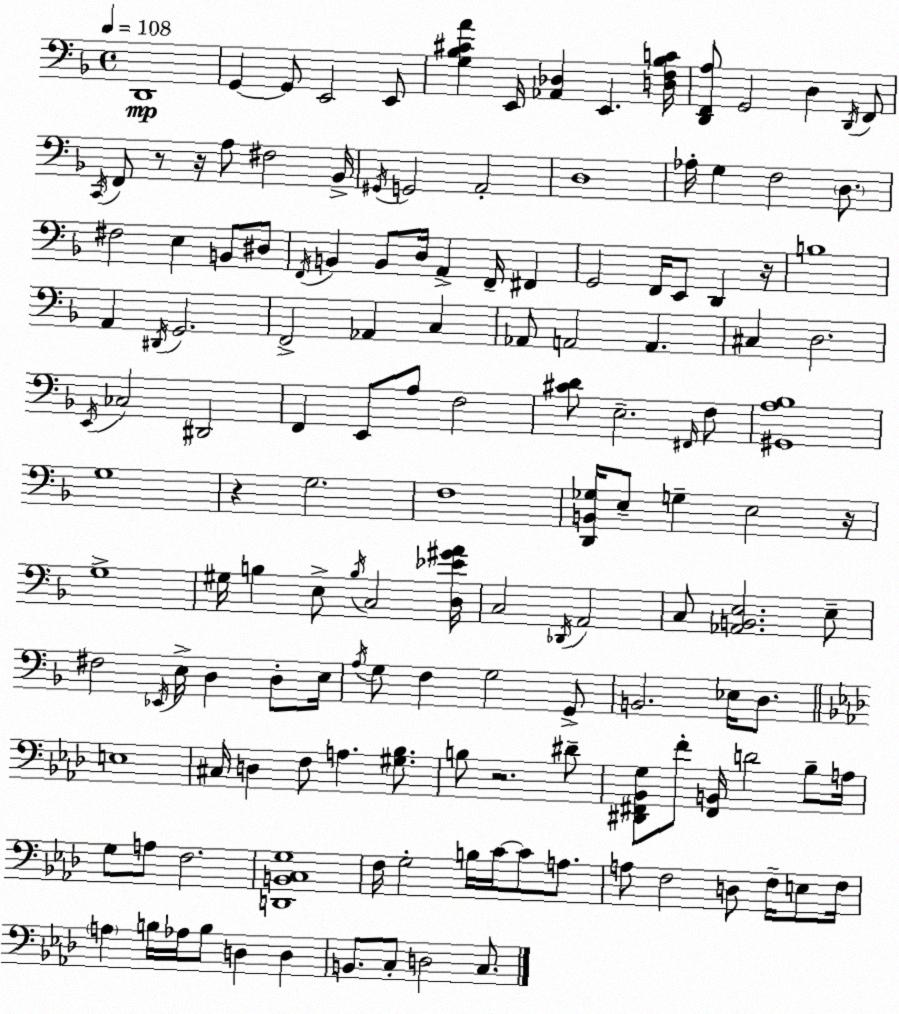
X:1
T:
M:C
L:1/8
Q:1/4=108
K:F clef=bass
!mp!D,,8 | G,,2- G,, E,,4 E,, | [G,B,^CA]2 E,,/2 [_A,,_D,]2 E,,3 [=D,F,B,=C]/2 | [D,,F,,A,] G,,4 D,2 {/D,,/2} F,, |
{/C,,/2} F,, z z/2 A, ^F,4 !accent!B,,/2 | {/^G,,/2} =G,,4 .A,,4 | D,8 | ._A,/2 G,2 F,4 D,3/2 |
^F,4 E,2 =B,, ^D, | {/F,,/2} =B,,2 =B,, D,/2 !accent!A,,2 !tenuto!F,,/2 ^F,,2 | G,,4 F,,/2 E,, D,,2 z/2 | =B,8 |
A,,2 {/^D,,/2} G,,6 | !accent!F,,4 _A,,2 C,2 | _A,, =A,,4 =A,,3 | ^C,2 D,6 |
{/E,,/2} _C,4 ^D,,4 | F,,2 E,, A, F,4 | [^CD] !tenuto!E,6 {^F,,/2} =F, | [^G,,A,B,]8 |
G,8 | z2 G,6 | F,8 | [D,,=B,,_G,]/2 !tenuto!E, !tenuto!=G,2 E,4 z/2 |
!accent!G,8 | ^G,/2 =B,2 !accent!E, {/=B,/2} C,4 [D,_E^GA]/2 | C,4 {/_D,,/2} A,,4 | C, [_A,,=B,,E,]6 !tenuto!E, |
^F,4 {/_E,,/2} !accent!=E,/2 D,2 .D, =E,/2 | {/A,/2} G, F,2 G,4 !accent!G,, | =B,,6 _E,/2 D,3/2 ||
K:Ab clef=bass
=E,8 | ^C,/2 =D,2 F, =A,3 [^G,B,]3/2 | =B, z6 !tenuto!^D | [^D,,^F,,B,,G,] .=F [^F,,=B,,]/2 =D4 !tenuto!_B, =A,/2 |
G, =A, F,6 | [=D,,=B,,C,G,]8 | F,/2 .G,4 =B,/2 C/2- C =A,3/2 | =A, F,4 =D, !tenuto!F,/2 =E, F,/2 |
=A,2 =B,/2 _A,/2 =B, =D,2 =D,2 | =B,,3/2 .C, =D,4 C,3/2 |]